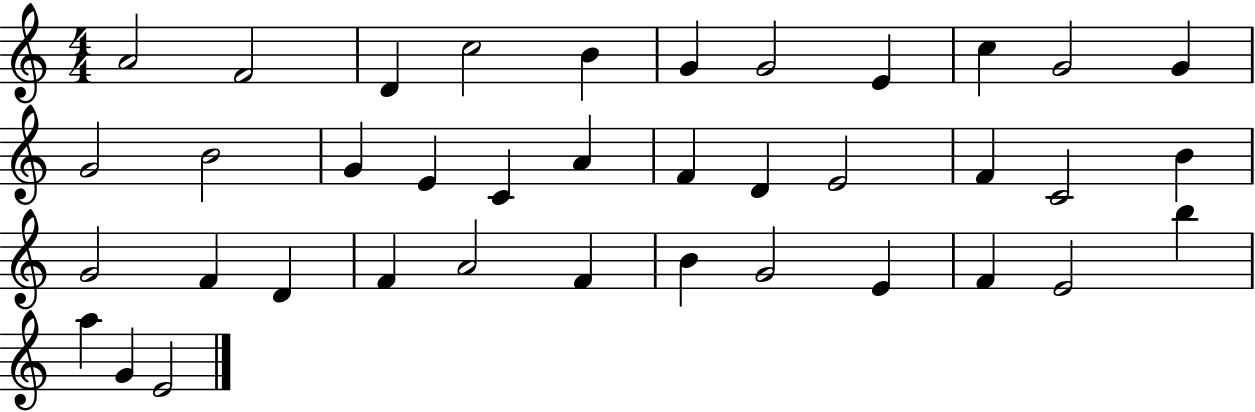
{
  \clef treble
  \numericTimeSignature
  \time 4/4
  \key c \major
  a'2 f'2 | d'4 c''2 b'4 | g'4 g'2 e'4 | c''4 g'2 g'4 | \break g'2 b'2 | g'4 e'4 c'4 a'4 | f'4 d'4 e'2 | f'4 c'2 b'4 | \break g'2 f'4 d'4 | f'4 a'2 f'4 | b'4 g'2 e'4 | f'4 e'2 b''4 | \break a''4 g'4 e'2 | \bar "|."
}